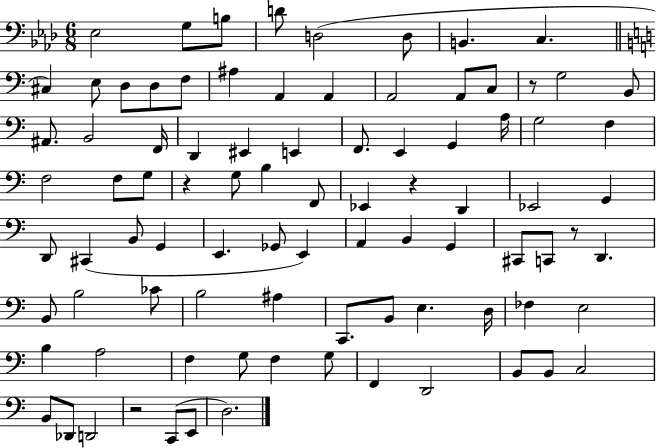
X:1
T:
M:6/8
L:1/8
K:Ab clef=bass
E,4 G, =B, | =D (=D,4 =D, | =B,,3 C,3 ||
K:C clef=bass
^C,2) E, D, D, F, | ^A,2 =A,,2 =A,,2 | A,,4 A,, C, | z G,4 B,, |
^A,,3/2 B,,4 F,,/2 | D,,2 ^E,,2 =E,,2 | F,,3/2 E,,2 G,,2 A,/2 | G,4 F,2 |
F,4 F, G, | z2 G, B,2 F,, | _E,,2 z2 D,,2 | _E,,4 G,,2 |
D,, (^C,,2 B,, G,,2 | E,,3 _G,, E,,2) | A,,2 B,,2 G,,2 | ^C,, =C,, z D,,3 |
B,, B,4 _C | B,4 ^A,2 | C,,3/2 B,, E,3 D,/2 | _F,2 E,4 |
B,2 A,4 | F,2 G, F,2 G, | F,,2 D,,4 | B,, B,, C,4 |
B,, _D,, =D,,4 | z4 (C,, E,, | D,6) |]